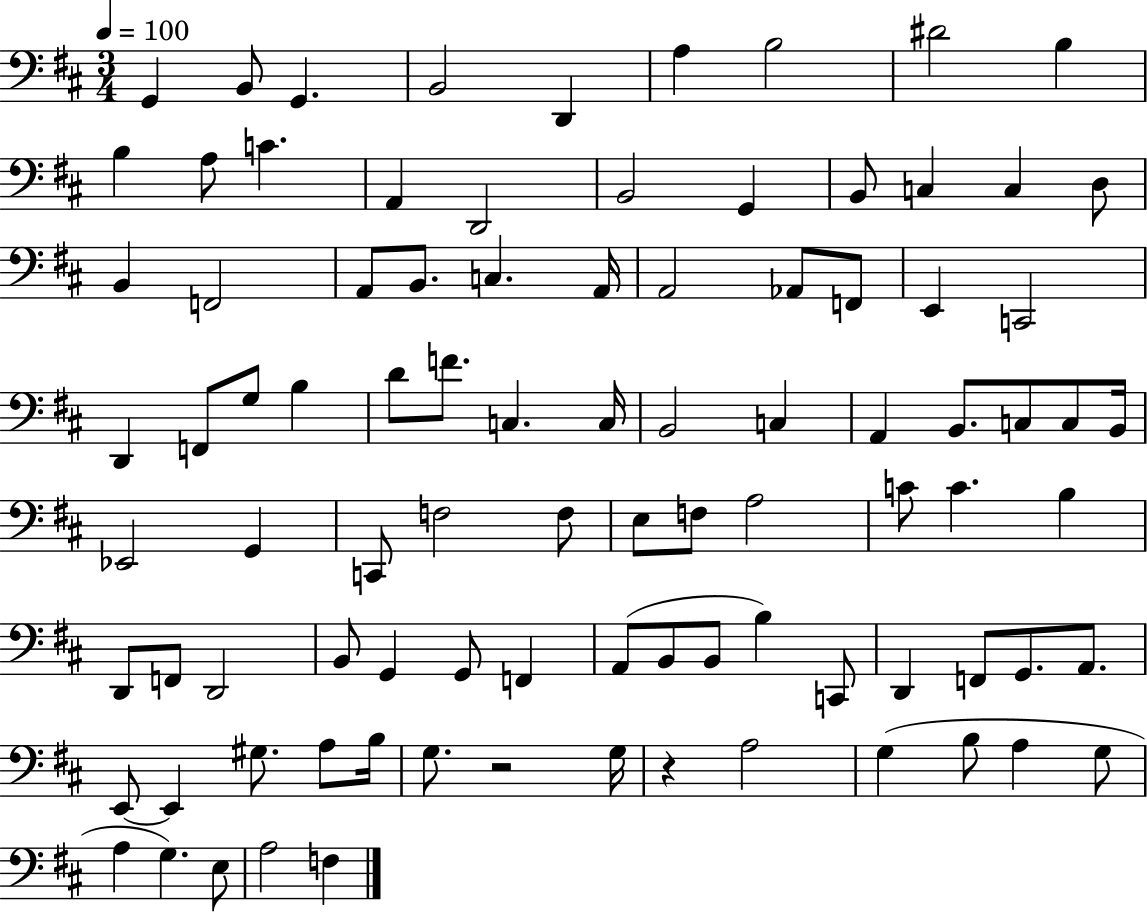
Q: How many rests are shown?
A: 2